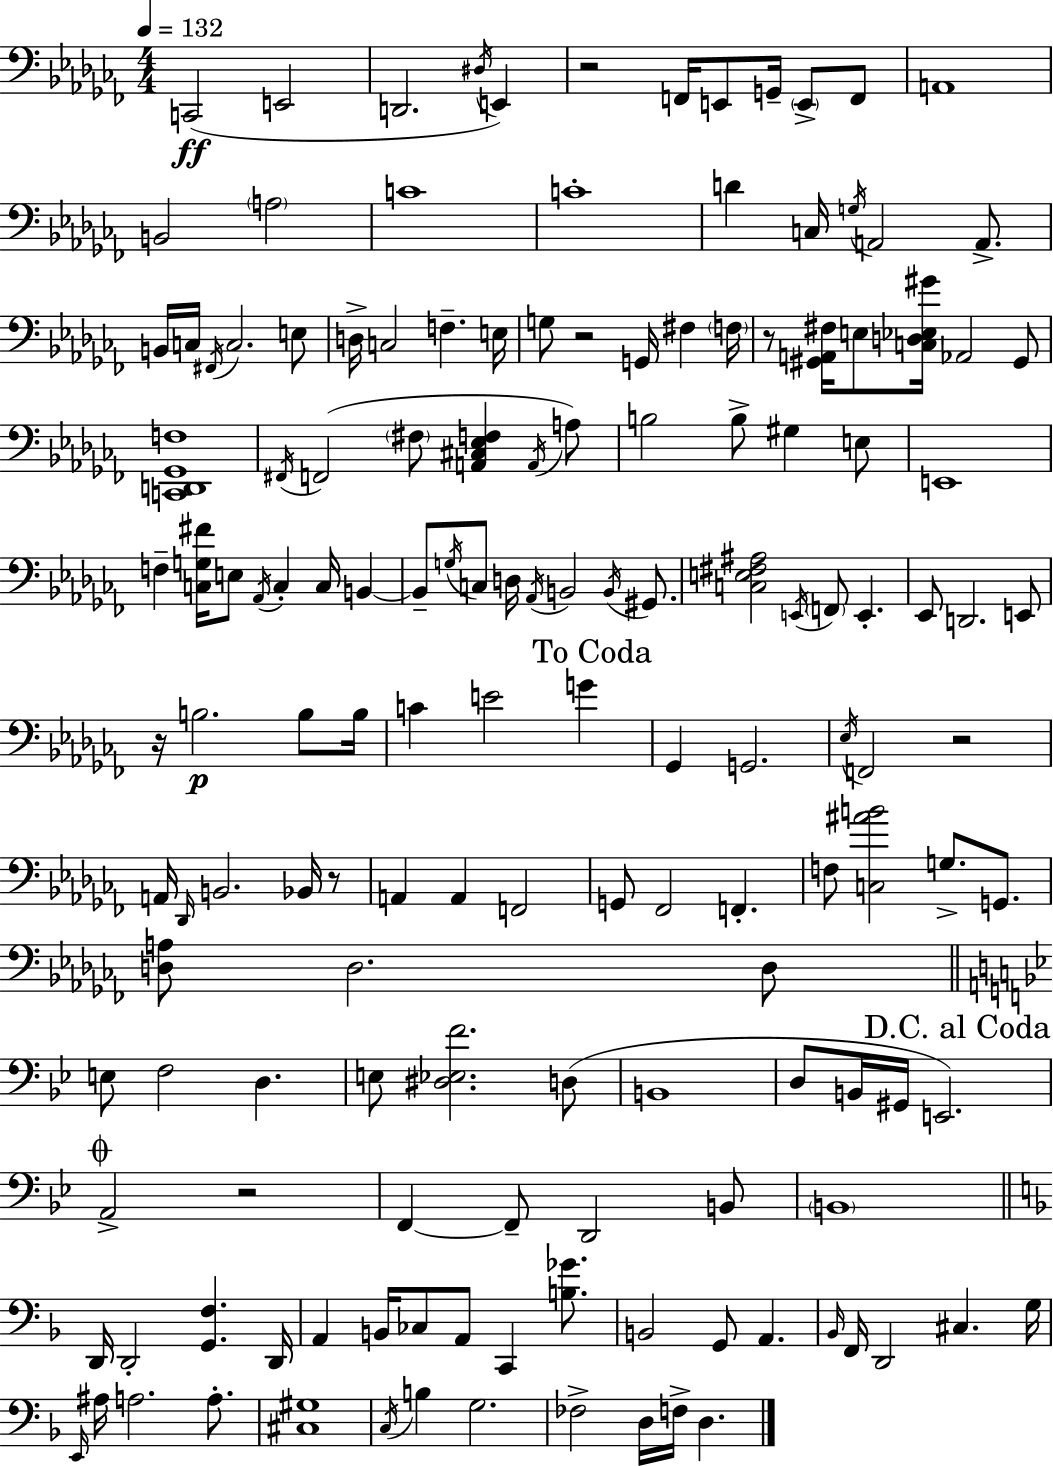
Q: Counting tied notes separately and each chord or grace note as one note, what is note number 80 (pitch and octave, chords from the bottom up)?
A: G2